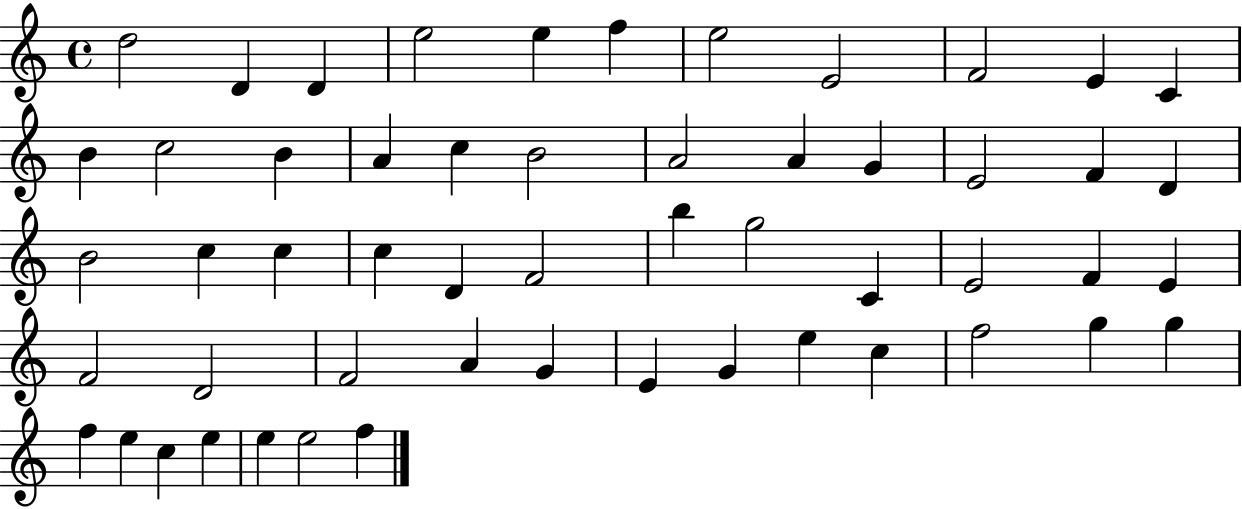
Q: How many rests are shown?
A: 0